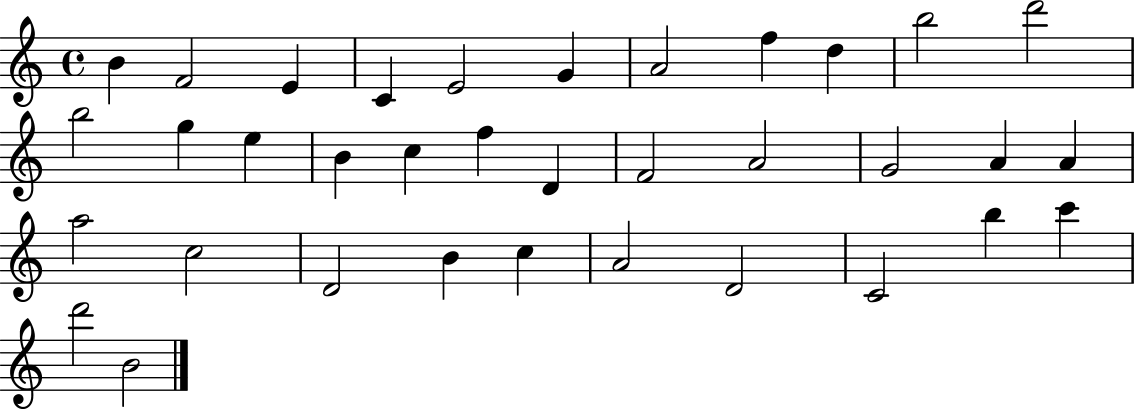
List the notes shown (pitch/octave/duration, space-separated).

B4/q F4/h E4/q C4/q E4/h G4/q A4/h F5/q D5/q B5/h D6/h B5/h G5/q E5/q B4/q C5/q F5/q D4/q F4/h A4/h G4/h A4/q A4/q A5/h C5/h D4/h B4/q C5/q A4/h D4/h C4/h B5/q C6/q D6/h B4/h